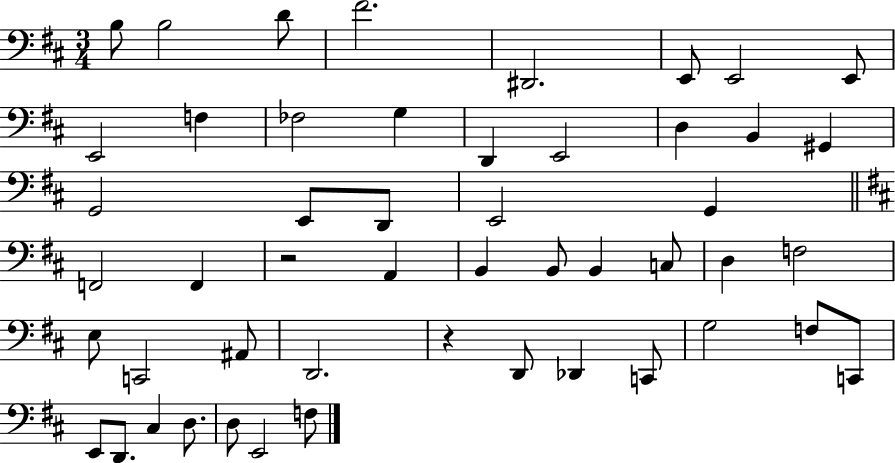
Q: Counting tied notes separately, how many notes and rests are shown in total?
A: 50